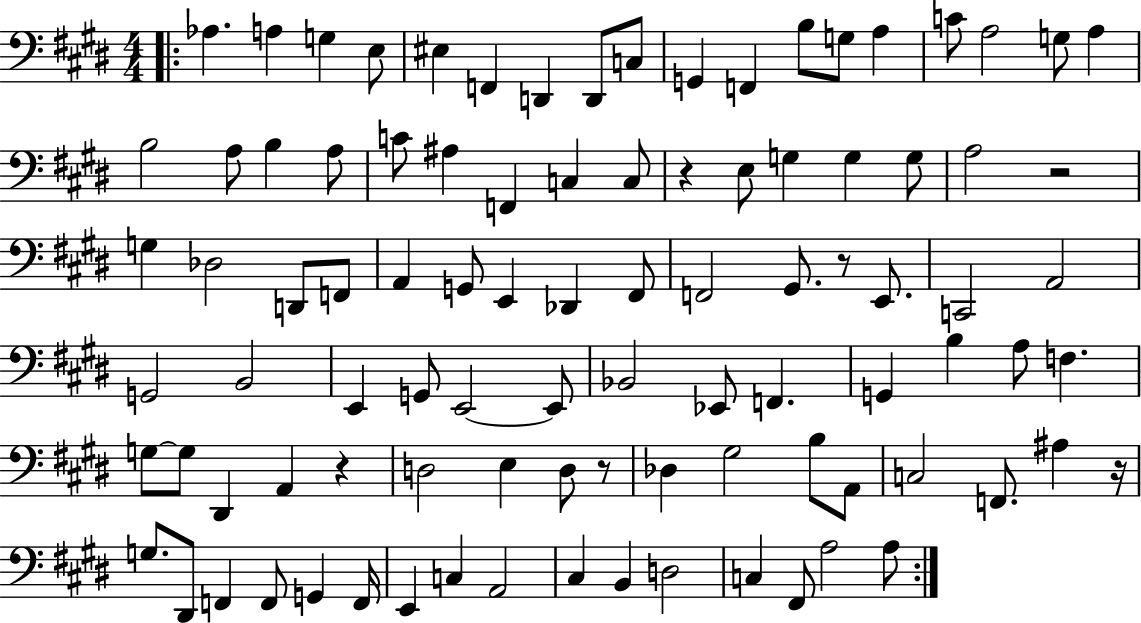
X:1
T:
M:4/4
L:1/8
K:E clef=bass
|: _A,3 =A,2 =G,2 E, | ^E,2 =F,,2 =D,,2 =D,, =C, | =G,,2 =F,,2 B, =G, A,2 | =C A,4 =G, A,2 |
B,4 A, B,2 A, | =C ^A,2 =F,,2 =C,2 =C, | z2 E, =G,2 =G,2 =G, | A,4 z4 |
=G,2 _D,4 =D,, =F,, | A,,2 =G,, E,,2 _D,,2 F,, | =F,,4 G,,3/2 z E,,3/2 | =C,,4 A,,4 |
=G,,4 B,,4 | E,,2 =G,, E,,4- E,, | _B,,4 _E,, =F,,3 | =G,,2 B,2 A, =F,3 |
=G,- =G, D,,2 A,,2 z2 | =D,4 E,2 =D, z | _D,2 G,4 B, A,, | =C,4 =F,,3/2 ^A,2 z/2 |
=G,3/2 D,, =F,,2 =F,, =G,,2 =F,,/2 | E,,2 =C,2 A,,4 | C,2 B,,2 =D,4 | =C,2 F,, A,4 A, :|